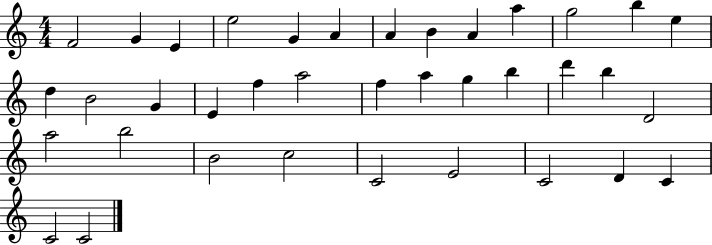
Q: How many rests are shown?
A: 0